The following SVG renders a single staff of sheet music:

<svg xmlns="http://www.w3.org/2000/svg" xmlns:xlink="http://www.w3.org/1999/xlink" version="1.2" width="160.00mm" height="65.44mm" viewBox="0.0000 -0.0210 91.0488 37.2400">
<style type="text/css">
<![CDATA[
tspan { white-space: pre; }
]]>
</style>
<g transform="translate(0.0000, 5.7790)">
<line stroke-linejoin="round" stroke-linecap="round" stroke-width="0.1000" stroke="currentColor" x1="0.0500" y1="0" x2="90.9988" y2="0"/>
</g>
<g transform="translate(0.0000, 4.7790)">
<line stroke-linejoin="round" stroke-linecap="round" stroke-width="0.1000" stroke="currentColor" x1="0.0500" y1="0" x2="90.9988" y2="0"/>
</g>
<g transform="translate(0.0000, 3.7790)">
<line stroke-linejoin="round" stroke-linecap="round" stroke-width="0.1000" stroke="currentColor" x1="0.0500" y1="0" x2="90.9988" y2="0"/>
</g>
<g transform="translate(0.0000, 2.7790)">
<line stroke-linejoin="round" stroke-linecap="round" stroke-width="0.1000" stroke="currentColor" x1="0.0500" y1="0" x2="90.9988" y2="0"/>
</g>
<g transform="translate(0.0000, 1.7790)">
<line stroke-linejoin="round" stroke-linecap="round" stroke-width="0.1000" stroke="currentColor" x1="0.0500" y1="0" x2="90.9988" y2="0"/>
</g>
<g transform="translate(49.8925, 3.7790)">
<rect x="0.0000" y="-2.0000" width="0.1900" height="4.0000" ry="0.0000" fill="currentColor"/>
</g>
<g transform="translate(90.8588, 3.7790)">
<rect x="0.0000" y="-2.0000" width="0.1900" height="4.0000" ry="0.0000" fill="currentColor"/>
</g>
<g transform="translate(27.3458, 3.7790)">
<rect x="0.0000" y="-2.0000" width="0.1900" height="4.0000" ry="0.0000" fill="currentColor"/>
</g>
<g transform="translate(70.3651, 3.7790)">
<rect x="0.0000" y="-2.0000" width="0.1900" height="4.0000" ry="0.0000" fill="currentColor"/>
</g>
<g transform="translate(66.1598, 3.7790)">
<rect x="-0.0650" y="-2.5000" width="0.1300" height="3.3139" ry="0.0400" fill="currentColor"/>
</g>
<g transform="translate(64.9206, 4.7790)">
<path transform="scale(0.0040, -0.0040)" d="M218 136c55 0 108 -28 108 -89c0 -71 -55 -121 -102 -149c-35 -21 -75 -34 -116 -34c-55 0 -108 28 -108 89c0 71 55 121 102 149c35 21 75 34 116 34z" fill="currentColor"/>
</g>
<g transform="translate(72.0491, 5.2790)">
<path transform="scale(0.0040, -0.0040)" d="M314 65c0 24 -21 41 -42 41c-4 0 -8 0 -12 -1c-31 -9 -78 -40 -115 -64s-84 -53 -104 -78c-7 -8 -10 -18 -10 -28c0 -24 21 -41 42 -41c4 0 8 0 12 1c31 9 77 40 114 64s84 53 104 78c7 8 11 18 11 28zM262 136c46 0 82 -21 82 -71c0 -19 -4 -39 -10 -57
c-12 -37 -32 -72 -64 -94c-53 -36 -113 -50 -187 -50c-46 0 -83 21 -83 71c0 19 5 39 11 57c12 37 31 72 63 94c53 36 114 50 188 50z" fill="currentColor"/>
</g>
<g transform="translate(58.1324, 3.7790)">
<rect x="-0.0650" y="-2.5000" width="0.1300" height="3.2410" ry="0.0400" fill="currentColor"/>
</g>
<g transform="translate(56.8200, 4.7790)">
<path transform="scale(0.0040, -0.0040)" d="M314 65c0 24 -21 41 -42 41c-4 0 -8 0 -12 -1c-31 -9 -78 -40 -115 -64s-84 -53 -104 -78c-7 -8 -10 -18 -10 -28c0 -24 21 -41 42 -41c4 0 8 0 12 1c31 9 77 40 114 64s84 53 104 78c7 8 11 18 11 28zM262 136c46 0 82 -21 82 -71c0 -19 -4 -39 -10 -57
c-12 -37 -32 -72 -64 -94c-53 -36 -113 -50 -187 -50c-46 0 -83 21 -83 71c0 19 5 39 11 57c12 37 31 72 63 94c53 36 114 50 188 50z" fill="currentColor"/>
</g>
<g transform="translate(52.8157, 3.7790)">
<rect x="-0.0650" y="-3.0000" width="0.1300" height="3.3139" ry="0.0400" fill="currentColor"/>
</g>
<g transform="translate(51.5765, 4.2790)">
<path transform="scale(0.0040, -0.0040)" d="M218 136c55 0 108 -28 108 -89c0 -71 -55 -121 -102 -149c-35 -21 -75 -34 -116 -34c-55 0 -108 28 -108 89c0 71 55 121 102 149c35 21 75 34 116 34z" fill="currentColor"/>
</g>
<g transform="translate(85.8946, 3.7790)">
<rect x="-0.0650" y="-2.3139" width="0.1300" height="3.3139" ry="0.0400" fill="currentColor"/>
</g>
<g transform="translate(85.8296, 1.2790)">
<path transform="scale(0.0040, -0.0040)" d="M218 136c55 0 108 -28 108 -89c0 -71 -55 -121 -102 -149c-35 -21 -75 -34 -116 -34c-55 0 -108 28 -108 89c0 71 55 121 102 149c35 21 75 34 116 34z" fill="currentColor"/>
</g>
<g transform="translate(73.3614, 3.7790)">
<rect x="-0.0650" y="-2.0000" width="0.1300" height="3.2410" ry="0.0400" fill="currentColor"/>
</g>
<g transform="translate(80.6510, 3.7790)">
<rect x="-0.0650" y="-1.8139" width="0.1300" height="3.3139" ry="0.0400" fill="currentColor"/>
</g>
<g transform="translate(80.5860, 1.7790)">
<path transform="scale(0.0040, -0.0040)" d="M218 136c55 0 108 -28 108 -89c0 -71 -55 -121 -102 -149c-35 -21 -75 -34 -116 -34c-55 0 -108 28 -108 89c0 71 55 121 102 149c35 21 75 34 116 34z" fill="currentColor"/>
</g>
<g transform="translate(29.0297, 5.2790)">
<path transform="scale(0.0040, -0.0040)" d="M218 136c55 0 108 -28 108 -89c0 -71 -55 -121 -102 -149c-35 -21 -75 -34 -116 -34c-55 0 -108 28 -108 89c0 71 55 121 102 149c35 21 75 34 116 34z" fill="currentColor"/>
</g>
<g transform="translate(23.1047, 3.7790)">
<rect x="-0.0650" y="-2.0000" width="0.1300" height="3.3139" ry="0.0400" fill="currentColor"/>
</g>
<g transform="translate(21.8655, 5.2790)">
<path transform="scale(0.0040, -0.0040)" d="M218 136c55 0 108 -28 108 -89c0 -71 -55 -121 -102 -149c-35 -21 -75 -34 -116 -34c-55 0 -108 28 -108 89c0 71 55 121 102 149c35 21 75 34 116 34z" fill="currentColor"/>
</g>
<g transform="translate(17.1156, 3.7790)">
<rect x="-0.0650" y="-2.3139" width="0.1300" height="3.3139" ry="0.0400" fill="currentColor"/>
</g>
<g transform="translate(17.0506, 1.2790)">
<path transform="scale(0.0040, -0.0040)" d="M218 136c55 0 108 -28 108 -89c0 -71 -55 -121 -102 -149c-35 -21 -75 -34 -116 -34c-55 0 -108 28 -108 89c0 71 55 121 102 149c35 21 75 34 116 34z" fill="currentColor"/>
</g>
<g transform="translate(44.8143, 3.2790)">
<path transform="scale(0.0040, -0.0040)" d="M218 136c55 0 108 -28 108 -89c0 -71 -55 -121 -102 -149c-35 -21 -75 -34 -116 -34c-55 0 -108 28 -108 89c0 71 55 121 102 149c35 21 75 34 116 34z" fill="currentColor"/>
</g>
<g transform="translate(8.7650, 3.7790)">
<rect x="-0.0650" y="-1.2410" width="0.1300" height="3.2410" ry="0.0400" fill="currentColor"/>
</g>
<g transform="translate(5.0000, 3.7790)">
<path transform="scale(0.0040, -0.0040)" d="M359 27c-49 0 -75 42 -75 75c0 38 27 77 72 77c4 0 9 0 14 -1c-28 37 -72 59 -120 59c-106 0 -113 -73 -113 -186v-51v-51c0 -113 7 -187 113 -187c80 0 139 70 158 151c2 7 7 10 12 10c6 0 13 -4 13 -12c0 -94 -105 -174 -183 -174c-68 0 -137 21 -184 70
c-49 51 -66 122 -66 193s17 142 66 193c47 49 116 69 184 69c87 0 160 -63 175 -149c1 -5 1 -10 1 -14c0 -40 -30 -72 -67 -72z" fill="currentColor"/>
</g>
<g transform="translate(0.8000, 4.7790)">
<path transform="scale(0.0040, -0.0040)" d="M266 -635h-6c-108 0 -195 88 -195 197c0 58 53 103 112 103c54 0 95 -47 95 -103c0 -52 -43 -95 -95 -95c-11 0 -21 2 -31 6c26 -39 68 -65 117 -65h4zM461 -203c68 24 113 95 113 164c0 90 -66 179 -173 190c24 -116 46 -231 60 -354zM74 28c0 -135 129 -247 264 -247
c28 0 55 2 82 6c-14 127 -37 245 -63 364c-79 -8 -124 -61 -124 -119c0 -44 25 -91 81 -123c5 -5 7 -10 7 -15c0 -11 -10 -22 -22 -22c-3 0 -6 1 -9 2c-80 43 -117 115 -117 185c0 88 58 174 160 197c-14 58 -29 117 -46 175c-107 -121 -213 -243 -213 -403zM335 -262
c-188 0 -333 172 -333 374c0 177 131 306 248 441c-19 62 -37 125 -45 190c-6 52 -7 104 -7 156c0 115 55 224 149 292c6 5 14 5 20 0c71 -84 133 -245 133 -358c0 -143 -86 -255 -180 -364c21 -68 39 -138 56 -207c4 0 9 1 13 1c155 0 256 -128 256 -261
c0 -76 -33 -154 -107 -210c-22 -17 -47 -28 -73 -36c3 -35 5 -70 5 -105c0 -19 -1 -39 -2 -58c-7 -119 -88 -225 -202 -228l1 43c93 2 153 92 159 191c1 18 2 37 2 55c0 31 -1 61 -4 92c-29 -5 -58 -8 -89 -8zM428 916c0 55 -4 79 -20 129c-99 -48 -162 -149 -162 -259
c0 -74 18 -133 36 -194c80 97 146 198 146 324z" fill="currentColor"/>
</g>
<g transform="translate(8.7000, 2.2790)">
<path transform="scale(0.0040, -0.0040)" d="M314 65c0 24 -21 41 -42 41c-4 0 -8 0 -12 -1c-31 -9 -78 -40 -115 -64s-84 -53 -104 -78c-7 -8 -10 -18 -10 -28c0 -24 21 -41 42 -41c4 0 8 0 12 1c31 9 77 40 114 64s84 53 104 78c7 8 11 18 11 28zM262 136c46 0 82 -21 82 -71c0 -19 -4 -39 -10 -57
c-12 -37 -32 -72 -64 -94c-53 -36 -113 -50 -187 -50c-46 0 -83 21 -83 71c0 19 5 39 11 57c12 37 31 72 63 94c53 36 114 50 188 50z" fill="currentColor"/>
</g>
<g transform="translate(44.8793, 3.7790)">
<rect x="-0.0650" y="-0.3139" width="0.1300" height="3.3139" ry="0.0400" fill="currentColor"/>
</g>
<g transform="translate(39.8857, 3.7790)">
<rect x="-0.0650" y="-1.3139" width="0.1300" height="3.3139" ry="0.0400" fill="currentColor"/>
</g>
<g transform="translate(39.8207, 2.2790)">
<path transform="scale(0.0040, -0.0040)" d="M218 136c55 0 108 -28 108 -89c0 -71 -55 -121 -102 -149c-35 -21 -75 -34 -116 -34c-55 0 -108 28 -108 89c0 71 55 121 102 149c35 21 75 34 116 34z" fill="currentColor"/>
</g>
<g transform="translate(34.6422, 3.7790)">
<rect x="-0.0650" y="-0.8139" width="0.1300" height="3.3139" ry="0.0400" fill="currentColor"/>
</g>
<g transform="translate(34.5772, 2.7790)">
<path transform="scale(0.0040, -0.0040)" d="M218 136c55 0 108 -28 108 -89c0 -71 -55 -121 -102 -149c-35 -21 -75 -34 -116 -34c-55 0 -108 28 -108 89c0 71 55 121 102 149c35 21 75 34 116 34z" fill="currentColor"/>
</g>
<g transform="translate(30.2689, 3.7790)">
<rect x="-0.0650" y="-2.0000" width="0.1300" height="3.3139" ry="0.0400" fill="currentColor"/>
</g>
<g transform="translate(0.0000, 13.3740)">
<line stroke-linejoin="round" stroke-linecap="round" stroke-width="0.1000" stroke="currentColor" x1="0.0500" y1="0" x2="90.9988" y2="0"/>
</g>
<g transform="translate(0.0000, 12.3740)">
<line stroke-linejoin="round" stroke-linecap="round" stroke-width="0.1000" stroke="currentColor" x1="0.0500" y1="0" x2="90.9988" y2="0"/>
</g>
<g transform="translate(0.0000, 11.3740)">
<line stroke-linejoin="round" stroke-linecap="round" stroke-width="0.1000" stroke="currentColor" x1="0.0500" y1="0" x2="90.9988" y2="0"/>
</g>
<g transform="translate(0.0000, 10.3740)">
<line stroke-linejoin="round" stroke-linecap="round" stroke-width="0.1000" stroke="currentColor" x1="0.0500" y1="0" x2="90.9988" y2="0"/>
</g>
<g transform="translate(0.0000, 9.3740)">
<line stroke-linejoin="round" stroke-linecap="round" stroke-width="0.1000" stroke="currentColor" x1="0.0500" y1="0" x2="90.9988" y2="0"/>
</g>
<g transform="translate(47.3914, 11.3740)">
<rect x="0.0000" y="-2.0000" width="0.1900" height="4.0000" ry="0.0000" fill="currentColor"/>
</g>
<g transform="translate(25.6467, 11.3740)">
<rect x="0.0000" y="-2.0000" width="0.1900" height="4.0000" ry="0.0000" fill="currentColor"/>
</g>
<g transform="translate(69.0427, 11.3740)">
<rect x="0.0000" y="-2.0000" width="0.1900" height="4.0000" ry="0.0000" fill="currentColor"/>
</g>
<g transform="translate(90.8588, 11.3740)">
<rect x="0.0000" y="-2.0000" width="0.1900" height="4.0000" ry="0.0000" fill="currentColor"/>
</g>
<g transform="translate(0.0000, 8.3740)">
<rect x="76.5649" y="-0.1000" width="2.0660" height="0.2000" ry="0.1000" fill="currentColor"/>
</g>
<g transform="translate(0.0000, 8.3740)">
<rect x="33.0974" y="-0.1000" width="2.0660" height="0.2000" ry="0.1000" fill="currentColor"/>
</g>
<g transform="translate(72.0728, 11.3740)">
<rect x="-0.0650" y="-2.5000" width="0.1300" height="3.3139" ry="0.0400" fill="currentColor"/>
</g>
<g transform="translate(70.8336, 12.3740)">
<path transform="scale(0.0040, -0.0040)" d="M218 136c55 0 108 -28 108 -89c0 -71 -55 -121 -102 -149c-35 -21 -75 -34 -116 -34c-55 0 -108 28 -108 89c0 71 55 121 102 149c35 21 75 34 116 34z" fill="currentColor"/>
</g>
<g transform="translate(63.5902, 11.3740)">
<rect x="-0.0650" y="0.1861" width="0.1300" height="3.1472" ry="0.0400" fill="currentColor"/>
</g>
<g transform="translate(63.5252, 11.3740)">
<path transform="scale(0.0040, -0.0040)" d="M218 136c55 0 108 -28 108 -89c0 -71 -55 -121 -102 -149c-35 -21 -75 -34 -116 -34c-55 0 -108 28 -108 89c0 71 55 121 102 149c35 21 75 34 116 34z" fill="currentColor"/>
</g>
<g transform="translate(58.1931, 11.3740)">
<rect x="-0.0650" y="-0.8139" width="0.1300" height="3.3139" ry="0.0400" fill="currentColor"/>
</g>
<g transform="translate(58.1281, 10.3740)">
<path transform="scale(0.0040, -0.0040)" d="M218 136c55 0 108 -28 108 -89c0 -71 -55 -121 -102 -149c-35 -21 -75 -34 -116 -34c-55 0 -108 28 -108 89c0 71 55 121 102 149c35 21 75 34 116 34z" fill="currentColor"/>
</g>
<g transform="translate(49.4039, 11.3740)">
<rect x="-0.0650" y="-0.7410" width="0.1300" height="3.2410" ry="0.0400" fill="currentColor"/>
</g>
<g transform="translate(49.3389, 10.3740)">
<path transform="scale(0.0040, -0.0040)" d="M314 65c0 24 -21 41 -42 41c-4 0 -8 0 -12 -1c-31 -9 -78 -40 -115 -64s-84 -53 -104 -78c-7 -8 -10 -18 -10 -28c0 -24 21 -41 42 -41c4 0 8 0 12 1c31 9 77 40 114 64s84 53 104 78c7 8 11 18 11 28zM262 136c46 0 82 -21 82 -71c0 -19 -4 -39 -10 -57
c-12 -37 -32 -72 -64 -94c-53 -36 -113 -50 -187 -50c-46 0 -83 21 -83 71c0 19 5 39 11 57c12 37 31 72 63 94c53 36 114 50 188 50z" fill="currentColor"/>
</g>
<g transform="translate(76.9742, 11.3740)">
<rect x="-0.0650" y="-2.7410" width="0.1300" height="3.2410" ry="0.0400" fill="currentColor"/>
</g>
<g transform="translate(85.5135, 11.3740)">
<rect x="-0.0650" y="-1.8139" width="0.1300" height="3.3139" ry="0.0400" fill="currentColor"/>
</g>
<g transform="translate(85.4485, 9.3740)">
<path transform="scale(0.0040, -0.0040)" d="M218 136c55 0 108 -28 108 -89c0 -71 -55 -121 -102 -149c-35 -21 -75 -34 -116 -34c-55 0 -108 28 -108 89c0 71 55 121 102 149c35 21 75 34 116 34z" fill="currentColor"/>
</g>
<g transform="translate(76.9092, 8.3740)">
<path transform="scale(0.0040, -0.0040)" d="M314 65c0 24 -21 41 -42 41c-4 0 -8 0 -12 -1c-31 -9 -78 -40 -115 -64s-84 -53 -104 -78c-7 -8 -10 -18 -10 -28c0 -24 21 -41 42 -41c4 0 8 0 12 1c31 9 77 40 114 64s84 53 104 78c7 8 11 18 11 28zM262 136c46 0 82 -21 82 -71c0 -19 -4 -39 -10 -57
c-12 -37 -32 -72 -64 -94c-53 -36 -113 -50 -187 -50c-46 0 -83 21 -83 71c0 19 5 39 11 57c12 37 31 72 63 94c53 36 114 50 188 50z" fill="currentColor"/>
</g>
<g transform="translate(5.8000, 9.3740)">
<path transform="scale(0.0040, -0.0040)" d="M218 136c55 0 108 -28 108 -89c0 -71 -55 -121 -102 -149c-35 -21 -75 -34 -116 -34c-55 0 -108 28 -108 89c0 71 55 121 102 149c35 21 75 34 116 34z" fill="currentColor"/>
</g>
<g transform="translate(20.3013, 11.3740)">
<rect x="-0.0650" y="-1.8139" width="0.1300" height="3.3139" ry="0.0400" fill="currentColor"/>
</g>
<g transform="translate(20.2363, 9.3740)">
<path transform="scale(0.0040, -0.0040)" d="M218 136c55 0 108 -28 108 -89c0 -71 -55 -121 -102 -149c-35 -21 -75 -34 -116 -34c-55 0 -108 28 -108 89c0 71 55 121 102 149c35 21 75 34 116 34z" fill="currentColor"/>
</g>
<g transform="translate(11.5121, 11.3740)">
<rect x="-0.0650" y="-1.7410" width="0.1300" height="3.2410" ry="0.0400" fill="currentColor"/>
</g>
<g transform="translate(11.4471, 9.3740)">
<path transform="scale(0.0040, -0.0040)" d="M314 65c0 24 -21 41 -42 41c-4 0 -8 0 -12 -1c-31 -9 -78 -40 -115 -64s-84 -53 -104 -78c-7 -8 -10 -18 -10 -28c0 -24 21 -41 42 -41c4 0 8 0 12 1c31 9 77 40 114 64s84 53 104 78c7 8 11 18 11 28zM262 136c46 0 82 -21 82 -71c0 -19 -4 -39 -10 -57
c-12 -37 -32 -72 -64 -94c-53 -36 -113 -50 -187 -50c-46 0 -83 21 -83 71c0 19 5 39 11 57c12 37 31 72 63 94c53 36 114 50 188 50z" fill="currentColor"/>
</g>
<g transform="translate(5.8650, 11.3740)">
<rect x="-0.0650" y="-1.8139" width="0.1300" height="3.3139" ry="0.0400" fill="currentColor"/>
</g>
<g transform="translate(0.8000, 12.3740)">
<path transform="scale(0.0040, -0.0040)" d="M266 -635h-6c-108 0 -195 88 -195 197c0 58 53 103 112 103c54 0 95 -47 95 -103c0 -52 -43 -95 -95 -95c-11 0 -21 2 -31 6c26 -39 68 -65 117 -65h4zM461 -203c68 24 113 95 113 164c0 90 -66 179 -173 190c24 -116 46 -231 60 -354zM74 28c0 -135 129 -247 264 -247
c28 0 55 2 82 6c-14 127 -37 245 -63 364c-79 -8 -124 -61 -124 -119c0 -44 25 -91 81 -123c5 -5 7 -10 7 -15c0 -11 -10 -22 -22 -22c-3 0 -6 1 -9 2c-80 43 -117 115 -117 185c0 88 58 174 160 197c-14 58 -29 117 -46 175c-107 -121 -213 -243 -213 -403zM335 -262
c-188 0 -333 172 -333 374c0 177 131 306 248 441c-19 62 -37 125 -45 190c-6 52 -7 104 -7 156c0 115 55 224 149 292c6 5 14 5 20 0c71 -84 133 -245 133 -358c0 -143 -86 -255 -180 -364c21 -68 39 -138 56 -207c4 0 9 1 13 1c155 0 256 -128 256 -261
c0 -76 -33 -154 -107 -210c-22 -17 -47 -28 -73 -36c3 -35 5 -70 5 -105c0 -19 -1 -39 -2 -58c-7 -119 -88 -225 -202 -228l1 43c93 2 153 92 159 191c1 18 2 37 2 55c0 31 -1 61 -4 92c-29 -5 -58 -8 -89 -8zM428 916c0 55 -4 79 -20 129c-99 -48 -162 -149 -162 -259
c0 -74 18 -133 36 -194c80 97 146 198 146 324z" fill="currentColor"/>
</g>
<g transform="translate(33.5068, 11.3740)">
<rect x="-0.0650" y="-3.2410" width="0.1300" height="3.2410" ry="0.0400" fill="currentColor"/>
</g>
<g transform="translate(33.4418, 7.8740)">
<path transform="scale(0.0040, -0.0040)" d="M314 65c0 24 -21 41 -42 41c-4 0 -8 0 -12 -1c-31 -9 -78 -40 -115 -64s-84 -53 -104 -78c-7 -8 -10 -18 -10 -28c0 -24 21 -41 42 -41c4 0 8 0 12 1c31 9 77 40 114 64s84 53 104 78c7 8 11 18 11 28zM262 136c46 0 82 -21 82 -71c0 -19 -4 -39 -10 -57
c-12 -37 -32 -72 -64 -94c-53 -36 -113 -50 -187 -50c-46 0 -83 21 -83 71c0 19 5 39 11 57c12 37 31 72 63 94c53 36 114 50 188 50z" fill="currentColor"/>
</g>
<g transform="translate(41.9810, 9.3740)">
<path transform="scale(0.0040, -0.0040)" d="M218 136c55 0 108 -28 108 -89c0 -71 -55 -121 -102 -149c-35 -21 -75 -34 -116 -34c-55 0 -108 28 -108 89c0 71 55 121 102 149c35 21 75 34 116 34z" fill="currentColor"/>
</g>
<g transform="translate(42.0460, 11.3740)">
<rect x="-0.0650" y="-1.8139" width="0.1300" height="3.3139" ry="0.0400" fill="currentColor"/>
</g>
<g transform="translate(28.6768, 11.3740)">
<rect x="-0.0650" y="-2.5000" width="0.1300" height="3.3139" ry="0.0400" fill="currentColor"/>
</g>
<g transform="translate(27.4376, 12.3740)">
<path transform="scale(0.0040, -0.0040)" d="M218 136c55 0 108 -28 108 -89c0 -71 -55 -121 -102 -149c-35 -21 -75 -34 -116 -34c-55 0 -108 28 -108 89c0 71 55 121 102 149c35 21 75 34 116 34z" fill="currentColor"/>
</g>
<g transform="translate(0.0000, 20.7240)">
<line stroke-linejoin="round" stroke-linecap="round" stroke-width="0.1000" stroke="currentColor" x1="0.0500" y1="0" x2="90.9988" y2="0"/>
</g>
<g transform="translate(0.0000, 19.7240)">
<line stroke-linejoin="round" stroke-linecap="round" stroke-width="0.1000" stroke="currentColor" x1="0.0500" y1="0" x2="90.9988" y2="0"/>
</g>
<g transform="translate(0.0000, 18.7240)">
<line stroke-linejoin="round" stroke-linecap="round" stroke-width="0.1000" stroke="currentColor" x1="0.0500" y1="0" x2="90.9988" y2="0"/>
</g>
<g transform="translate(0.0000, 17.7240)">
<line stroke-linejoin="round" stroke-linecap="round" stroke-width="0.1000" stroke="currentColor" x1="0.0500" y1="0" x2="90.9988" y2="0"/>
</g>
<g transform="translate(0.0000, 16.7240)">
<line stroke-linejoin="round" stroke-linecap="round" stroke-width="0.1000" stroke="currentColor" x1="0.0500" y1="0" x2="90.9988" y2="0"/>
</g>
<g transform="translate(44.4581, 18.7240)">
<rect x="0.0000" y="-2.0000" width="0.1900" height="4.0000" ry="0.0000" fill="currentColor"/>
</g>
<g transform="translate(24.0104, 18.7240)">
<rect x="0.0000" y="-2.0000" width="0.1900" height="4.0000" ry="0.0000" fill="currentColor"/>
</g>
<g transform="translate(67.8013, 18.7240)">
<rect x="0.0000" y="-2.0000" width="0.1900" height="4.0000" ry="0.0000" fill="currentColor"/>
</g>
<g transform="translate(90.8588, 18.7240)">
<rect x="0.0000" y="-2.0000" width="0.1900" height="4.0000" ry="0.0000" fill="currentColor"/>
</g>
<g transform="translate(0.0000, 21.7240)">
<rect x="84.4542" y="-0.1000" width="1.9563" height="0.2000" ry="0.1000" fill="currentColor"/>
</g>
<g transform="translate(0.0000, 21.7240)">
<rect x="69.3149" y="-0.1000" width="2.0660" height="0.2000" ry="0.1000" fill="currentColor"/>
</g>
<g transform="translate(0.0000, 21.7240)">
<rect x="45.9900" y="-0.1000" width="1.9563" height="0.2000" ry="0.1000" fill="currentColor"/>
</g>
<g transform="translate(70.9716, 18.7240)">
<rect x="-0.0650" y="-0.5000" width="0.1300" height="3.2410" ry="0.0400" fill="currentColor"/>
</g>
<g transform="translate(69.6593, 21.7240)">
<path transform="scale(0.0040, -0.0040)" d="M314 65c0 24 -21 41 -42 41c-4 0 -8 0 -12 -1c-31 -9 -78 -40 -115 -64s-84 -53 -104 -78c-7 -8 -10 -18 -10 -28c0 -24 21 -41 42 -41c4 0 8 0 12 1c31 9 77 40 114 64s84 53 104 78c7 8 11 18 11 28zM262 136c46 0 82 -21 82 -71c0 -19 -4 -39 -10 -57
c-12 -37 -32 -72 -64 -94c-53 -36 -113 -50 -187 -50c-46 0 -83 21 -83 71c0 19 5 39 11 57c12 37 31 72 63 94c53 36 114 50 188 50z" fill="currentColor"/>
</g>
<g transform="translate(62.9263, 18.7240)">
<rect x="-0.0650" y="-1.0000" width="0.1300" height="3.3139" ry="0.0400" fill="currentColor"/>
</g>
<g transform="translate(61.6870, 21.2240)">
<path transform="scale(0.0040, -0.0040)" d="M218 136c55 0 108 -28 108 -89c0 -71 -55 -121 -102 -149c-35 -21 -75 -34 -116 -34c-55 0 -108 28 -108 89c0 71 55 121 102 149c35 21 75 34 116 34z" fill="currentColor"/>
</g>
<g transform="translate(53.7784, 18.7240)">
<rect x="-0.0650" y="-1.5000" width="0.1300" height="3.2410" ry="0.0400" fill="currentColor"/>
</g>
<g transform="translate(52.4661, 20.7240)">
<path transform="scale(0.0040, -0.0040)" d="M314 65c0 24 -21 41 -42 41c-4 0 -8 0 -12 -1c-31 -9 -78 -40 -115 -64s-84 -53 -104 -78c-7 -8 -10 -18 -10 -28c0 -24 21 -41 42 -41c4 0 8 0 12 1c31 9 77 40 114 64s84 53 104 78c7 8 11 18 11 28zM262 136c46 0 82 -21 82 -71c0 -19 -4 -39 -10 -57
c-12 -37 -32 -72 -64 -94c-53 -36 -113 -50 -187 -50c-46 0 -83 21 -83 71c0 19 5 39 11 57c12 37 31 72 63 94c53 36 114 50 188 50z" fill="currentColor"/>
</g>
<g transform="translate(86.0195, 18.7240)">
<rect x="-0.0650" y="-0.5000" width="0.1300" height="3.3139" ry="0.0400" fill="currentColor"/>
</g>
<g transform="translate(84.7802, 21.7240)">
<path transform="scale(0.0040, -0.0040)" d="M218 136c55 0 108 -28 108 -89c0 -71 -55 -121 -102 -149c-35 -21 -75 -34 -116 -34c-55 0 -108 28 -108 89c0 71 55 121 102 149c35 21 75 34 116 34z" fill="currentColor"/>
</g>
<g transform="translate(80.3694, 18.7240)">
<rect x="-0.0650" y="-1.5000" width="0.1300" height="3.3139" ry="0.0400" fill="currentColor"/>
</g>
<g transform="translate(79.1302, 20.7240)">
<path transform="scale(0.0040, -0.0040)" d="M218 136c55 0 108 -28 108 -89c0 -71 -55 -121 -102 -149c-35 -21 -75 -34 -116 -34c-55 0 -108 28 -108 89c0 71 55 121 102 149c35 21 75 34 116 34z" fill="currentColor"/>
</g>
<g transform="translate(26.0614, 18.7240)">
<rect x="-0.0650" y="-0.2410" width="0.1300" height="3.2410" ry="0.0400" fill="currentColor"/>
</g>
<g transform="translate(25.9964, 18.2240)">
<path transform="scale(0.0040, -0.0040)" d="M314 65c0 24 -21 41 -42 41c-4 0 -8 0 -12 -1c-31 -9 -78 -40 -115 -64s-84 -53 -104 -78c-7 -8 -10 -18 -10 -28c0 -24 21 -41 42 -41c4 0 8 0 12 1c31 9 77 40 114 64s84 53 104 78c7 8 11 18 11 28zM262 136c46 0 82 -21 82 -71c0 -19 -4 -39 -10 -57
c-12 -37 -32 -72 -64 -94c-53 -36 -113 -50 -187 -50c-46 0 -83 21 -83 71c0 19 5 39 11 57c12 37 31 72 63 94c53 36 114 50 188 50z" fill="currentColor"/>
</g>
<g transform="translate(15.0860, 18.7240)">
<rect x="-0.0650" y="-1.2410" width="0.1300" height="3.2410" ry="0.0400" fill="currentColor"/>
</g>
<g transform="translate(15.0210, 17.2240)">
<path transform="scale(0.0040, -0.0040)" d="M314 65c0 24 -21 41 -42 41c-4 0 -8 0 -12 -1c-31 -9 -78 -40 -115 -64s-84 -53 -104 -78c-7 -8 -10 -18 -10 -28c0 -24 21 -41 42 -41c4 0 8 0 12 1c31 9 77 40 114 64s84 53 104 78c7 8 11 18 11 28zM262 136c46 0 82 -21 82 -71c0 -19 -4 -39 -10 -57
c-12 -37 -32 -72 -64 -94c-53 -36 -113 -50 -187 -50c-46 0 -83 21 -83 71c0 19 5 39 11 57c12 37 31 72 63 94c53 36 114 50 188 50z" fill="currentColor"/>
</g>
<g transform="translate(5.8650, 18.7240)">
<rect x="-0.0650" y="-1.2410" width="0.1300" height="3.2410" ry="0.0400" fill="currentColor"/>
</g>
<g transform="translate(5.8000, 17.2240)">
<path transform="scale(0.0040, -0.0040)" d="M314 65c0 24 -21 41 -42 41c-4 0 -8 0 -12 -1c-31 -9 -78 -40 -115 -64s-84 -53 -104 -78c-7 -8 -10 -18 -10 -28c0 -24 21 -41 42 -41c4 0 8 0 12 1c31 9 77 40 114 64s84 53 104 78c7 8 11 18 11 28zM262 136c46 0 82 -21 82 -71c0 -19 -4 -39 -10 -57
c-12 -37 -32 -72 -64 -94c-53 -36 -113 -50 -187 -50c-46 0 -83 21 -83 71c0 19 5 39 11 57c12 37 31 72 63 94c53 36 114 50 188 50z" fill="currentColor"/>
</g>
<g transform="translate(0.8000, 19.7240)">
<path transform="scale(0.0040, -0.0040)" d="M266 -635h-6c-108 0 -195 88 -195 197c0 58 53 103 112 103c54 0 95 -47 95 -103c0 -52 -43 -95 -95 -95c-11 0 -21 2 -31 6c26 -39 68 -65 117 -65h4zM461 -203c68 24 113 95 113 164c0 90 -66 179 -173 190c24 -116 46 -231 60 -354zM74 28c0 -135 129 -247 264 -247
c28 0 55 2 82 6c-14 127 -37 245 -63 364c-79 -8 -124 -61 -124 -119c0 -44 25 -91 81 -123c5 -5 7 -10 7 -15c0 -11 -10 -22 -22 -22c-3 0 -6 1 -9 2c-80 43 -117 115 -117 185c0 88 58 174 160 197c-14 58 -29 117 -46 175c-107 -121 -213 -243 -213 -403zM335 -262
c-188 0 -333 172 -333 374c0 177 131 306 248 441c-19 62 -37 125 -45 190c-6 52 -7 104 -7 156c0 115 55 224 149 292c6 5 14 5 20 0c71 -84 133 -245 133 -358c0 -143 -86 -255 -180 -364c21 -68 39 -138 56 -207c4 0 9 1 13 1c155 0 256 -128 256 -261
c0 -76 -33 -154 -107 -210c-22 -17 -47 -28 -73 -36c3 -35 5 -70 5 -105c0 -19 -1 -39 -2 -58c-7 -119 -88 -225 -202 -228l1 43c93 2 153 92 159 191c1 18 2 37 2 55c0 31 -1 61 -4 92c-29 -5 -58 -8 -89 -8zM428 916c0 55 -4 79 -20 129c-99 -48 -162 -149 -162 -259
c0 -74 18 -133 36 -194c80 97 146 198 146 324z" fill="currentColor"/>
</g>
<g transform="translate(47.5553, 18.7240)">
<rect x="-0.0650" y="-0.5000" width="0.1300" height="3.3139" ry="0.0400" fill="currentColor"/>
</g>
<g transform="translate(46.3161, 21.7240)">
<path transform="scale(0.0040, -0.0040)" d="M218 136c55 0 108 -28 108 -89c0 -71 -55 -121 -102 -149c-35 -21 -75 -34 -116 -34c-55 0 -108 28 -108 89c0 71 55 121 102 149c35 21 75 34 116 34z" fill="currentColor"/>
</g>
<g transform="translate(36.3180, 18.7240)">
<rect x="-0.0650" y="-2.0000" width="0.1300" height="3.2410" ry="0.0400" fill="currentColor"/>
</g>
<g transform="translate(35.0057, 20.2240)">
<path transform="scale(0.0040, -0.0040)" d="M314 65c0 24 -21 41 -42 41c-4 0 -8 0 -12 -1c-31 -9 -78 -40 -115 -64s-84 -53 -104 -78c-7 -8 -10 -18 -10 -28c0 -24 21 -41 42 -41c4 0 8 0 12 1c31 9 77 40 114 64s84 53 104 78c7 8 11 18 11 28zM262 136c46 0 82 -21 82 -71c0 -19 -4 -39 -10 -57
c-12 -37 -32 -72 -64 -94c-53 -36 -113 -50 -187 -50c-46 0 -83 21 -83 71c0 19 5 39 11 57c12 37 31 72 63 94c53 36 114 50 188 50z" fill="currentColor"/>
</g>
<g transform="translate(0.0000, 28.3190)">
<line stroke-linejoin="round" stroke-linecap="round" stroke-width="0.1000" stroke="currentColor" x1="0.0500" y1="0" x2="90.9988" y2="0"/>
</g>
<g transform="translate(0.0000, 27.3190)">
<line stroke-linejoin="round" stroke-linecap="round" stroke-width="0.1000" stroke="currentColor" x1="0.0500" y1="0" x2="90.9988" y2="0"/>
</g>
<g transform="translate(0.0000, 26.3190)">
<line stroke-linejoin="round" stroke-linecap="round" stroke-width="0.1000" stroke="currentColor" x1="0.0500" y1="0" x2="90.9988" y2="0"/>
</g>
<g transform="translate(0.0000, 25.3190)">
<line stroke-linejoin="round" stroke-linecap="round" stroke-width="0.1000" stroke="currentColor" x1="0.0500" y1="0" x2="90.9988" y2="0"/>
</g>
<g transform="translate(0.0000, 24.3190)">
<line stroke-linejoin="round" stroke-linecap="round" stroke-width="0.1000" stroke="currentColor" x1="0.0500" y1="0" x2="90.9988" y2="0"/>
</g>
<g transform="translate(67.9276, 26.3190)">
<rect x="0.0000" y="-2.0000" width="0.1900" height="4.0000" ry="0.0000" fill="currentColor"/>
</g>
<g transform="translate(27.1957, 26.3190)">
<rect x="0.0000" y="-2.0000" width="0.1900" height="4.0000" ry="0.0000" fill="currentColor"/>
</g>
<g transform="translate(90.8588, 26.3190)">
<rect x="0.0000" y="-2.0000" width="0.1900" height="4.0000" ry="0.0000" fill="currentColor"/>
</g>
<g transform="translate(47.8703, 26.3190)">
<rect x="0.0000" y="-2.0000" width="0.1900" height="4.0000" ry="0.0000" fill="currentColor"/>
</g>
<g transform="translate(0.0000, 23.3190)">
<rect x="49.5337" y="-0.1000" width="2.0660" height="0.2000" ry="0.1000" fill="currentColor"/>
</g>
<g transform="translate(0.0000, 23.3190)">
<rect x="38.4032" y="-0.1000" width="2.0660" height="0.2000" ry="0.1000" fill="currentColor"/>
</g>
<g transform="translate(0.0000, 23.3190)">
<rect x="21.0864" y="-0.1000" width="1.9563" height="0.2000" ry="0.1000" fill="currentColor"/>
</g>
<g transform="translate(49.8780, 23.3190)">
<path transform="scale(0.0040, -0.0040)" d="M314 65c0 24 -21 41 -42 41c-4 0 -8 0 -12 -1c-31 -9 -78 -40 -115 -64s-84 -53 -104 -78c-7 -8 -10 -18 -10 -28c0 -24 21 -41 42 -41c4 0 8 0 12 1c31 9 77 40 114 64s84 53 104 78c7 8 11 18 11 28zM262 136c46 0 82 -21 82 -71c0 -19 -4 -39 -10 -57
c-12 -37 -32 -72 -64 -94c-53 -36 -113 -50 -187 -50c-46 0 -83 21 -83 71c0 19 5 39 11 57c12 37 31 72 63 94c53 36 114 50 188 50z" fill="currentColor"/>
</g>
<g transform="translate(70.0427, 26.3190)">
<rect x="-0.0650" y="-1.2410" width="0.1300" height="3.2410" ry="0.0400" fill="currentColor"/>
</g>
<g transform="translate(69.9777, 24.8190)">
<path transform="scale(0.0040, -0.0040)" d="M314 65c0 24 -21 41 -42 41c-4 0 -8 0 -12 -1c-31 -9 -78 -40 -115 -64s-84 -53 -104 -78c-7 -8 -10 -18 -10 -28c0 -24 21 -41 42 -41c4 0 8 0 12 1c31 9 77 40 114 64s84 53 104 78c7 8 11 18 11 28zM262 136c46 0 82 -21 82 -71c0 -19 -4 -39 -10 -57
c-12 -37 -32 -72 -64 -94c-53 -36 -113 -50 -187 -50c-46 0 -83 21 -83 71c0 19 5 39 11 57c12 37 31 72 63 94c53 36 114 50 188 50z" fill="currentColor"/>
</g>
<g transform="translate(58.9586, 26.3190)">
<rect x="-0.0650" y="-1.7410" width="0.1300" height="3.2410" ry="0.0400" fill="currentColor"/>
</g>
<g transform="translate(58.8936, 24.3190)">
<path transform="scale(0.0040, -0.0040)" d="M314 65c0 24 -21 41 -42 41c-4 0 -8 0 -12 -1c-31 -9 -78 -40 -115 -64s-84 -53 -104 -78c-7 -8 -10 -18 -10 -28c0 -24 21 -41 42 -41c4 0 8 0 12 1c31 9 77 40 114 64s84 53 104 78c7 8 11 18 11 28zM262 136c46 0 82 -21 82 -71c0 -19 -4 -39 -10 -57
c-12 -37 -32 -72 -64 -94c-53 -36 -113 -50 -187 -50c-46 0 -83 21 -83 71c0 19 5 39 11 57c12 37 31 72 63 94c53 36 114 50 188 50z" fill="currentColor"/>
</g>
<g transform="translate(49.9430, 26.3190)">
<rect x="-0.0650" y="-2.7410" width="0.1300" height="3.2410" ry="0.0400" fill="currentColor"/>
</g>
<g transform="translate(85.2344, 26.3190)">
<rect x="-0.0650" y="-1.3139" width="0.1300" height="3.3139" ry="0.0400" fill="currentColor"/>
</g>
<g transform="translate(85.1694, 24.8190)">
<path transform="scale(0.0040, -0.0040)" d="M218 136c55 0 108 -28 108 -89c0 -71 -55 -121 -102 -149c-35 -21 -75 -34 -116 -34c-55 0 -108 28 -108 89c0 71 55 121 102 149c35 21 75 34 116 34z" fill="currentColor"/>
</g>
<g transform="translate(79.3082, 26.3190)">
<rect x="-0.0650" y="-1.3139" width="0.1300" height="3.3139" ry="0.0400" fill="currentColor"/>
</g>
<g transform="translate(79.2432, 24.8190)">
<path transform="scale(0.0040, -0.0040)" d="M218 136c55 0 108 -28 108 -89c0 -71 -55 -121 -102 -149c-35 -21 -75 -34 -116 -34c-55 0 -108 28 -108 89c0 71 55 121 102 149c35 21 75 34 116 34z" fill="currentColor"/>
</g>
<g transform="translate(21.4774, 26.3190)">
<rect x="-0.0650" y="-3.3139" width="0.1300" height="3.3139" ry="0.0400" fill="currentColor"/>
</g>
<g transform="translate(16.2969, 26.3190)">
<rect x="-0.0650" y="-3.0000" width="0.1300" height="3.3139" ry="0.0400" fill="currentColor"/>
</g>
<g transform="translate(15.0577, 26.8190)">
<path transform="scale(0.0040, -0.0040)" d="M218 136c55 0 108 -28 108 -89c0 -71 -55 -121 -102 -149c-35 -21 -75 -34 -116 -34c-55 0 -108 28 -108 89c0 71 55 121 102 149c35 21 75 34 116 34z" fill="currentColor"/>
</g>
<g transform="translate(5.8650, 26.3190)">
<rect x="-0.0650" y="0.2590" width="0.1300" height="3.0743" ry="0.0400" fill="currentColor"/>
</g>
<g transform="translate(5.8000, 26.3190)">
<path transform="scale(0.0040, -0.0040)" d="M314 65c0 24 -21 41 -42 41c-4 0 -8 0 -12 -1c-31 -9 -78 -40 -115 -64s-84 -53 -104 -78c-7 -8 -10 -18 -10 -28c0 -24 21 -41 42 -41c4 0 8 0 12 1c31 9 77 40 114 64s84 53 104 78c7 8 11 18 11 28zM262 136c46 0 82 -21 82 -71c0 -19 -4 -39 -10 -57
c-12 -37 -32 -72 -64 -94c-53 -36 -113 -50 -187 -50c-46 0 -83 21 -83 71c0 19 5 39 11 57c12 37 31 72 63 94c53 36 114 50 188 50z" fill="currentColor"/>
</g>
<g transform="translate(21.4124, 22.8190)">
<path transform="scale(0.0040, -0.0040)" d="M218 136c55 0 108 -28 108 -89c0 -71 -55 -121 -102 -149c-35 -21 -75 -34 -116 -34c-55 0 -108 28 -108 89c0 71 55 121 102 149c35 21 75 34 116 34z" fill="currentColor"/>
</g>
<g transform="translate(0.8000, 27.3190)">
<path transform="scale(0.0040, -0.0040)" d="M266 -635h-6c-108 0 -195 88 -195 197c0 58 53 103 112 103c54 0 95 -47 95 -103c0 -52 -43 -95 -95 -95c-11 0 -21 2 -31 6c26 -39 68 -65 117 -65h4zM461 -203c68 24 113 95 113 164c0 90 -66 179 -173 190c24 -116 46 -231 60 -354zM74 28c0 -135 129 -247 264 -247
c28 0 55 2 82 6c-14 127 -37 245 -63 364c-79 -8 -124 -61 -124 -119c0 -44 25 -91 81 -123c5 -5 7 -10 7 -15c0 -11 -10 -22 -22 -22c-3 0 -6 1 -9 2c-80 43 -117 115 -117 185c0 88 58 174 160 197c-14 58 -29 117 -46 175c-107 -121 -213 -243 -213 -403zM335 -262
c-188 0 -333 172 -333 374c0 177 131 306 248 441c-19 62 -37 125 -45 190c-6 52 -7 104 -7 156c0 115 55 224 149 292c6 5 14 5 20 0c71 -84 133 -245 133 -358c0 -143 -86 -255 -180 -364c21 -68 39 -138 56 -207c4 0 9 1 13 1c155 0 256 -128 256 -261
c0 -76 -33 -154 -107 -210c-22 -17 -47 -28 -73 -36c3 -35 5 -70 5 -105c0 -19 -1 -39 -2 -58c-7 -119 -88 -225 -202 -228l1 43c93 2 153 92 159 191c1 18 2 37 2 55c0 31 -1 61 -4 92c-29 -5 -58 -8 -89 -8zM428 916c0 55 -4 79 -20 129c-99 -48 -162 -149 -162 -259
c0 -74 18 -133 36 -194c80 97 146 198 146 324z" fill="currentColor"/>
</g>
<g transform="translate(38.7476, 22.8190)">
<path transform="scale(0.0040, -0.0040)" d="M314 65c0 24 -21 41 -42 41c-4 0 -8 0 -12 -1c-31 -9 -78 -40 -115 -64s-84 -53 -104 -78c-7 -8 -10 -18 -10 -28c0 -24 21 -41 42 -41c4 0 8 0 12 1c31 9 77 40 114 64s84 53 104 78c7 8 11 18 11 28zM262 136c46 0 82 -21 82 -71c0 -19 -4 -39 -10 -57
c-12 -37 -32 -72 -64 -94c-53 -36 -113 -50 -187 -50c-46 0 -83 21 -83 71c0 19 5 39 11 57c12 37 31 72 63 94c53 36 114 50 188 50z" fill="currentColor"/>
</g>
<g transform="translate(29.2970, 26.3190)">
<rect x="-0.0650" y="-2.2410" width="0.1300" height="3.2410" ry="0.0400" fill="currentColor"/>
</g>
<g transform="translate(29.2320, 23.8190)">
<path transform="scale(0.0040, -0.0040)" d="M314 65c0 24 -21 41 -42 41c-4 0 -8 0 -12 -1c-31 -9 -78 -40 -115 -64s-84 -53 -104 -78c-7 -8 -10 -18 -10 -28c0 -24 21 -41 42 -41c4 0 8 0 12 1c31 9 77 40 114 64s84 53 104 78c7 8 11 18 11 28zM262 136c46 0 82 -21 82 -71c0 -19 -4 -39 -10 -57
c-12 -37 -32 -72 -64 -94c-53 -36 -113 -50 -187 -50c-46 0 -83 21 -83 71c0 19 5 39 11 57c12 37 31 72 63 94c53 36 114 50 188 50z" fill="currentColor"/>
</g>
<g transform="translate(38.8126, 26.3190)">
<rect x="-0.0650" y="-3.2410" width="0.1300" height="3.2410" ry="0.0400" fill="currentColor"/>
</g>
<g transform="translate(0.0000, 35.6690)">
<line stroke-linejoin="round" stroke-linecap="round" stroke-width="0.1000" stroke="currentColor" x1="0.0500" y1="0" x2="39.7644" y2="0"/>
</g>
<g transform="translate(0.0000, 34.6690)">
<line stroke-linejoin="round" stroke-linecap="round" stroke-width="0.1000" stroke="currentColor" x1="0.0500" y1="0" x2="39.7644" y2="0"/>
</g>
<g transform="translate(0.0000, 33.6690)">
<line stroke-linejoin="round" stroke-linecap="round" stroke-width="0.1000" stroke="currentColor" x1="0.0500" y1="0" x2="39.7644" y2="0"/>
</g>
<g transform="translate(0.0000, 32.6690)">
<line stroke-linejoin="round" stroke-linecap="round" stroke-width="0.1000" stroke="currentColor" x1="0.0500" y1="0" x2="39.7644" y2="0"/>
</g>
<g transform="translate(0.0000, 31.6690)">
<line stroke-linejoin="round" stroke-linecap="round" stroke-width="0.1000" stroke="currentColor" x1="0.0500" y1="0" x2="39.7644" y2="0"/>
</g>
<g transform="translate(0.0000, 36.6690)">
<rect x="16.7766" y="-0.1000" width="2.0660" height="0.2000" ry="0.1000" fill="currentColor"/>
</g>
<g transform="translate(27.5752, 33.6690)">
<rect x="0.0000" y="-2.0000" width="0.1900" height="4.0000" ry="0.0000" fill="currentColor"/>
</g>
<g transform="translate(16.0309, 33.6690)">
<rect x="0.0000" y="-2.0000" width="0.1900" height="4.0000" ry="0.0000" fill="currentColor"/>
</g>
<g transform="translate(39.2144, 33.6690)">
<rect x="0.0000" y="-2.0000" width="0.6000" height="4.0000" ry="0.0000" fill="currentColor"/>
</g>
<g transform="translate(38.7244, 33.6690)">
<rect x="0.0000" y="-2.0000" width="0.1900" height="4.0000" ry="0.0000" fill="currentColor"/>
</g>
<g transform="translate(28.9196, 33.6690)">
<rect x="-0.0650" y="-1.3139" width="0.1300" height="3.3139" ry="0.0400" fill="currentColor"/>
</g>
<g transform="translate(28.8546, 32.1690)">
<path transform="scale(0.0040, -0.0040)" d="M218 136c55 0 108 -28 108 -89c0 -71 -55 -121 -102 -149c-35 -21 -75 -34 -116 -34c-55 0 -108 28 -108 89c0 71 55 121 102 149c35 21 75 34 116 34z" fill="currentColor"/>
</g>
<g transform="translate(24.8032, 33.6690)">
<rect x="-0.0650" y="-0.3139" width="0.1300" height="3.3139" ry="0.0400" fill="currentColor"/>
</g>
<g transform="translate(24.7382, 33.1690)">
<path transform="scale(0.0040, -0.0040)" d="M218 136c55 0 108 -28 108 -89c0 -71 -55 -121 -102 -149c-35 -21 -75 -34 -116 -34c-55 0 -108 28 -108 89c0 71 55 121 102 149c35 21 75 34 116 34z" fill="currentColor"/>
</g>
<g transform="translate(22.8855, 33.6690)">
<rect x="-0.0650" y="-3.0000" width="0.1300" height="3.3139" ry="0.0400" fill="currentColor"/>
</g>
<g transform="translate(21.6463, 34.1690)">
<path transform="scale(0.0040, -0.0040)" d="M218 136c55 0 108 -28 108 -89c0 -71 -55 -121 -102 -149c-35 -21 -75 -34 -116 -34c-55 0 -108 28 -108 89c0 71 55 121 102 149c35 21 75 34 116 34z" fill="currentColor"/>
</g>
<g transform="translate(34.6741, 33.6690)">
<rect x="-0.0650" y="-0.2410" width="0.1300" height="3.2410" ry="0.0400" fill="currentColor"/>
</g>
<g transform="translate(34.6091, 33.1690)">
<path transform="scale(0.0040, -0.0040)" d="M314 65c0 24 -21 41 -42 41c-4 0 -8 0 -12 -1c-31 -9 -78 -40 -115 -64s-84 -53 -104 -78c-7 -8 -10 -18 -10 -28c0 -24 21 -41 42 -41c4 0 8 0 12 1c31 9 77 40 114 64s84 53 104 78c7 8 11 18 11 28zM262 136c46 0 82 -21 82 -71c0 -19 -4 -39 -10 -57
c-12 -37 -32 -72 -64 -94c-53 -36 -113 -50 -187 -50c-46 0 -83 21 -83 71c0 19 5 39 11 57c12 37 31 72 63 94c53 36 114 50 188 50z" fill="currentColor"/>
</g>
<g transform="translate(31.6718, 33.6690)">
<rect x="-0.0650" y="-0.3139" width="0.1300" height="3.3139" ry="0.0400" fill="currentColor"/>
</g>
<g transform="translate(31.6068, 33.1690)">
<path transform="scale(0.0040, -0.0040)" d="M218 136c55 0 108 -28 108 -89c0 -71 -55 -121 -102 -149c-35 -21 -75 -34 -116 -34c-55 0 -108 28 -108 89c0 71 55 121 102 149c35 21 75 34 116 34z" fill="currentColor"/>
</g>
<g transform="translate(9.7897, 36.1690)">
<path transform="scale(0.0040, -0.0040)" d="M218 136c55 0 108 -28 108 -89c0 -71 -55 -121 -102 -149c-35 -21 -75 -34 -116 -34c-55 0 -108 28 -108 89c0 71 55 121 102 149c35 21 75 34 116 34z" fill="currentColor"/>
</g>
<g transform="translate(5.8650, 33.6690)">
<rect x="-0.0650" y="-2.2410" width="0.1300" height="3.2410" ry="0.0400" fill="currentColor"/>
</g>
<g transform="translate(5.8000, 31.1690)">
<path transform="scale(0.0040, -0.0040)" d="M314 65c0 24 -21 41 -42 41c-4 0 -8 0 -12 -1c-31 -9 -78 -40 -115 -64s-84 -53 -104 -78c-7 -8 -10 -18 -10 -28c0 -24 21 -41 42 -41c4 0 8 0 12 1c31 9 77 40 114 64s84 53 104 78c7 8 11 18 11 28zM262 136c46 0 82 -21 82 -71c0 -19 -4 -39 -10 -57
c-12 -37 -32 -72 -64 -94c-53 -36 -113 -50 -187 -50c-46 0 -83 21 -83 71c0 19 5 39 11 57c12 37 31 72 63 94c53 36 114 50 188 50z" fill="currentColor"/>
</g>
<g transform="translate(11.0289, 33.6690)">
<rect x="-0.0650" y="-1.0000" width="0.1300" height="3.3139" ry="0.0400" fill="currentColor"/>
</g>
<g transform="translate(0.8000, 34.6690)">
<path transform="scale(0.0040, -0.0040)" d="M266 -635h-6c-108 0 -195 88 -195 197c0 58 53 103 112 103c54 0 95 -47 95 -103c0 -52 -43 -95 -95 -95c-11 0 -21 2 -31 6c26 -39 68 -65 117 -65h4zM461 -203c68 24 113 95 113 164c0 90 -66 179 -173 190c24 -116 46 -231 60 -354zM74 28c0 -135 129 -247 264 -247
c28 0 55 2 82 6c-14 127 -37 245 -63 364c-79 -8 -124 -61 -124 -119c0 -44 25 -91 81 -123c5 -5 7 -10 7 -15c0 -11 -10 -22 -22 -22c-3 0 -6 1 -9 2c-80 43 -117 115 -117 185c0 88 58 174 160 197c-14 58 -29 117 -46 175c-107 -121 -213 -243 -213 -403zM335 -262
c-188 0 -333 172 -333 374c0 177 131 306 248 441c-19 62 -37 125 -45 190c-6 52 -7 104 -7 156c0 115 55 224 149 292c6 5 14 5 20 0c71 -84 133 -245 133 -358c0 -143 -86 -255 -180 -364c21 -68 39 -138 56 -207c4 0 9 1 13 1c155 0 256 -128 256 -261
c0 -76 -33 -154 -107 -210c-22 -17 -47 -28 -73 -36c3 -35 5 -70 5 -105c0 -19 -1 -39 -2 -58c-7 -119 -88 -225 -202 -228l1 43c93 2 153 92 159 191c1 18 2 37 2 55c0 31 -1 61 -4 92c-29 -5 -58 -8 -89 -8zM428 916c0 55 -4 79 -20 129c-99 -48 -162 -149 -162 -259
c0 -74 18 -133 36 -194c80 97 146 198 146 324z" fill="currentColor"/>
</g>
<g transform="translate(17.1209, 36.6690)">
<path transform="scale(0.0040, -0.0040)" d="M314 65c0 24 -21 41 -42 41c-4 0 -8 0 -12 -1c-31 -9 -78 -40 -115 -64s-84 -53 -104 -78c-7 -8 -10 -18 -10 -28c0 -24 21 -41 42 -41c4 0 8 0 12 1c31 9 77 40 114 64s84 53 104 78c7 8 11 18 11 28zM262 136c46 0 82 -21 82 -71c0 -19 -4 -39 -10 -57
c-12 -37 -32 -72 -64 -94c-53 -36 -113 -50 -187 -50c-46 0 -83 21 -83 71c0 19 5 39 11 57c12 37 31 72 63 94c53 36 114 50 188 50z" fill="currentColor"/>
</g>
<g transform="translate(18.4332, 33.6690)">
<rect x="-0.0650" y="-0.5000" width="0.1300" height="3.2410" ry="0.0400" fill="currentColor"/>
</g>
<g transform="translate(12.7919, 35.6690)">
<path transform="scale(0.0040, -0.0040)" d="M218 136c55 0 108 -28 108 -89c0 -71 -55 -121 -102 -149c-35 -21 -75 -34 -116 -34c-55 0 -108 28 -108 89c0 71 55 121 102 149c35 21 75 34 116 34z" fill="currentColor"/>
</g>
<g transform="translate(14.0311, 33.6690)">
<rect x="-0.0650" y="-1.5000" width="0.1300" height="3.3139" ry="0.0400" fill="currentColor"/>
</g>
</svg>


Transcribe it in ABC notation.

X:1
T:
M:C
L:1/8
K:C
e4 g2 F2 | F2 d2 e2 c2 | A2 G4 G2 | F4 f2 g2 |
f2 f4 f2 | G2 b4 f2 | d4 d2 B2 | G2 a4 f2 |
e4 e4 | c4 F4 | C2 E4 D2 | C4 E2 C2 |
B4 A2 b2 | g4 b4 | a4 f4 | e4 e2 e2 |
g4 D2 E2 | C4 A2 c2 | e2 c2 c4 |]